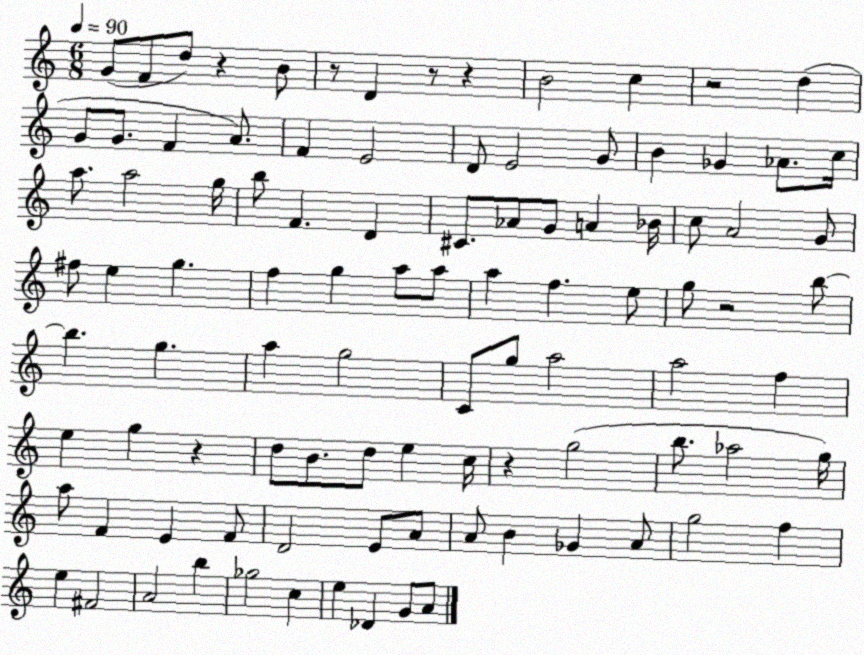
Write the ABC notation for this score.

X:1
T:
M:6/8
L:1/8
Q:1/4=90
K:C
(G F d) z2 B | z D2 z z2 | B4 c2 | z4 (d2 |
G G3/2 F2 A3/2) | F2 E4 | D E4 G | B2 _G2 _A3/2 c/2 |
a3/2 a4 g/2 | b F3 D2 | ^C3/2 _A G =A2 _B/2 | c A4 G |
^f e2 g3 | f2 g2 a a | a2 f3 e | g z4 b- |
b3 g3 | a2 g4 | C g a4 | a4 f2 |
e2 g2 z2 | d B3/2 d e2 c/2 | z2 (g4 | b3/2 _a4 g/2) |
a F2 E2 F | D4 E A | A B2 _G2 A | g4 f2 |
e2 ^F4 | A4 b2 | _g4 c2 | e2 _D2 G A |]